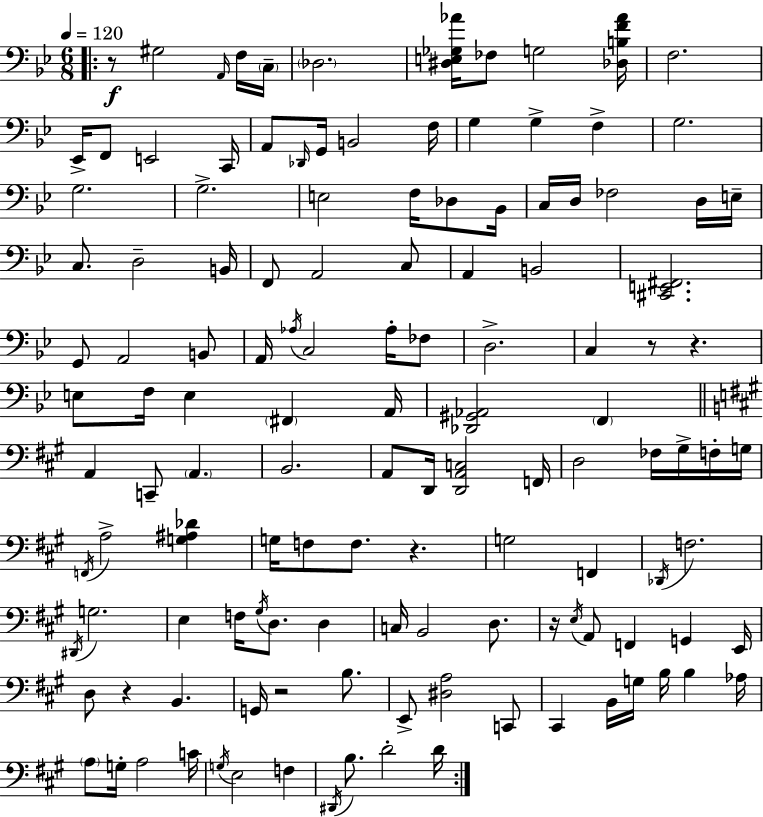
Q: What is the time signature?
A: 6/8